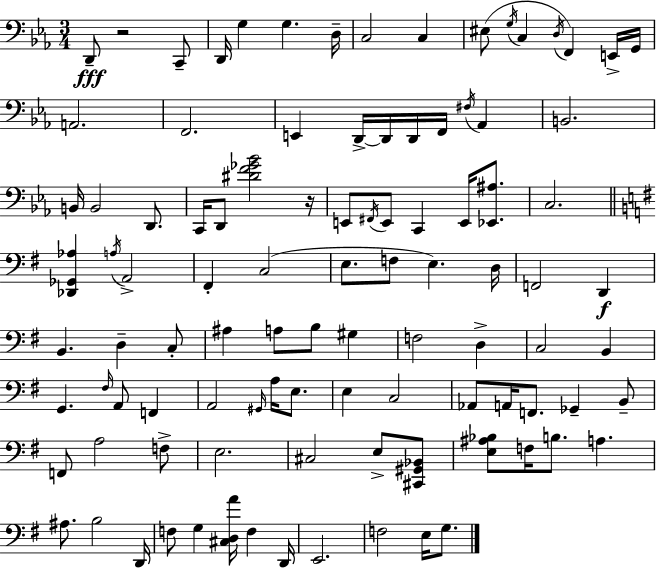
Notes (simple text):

D2/e R/h C2/e D2/s G3/q G3/q. D3/s C3/h C3/q E#3/e {G3/s} C3/q {D3/s} F2/q E2/s G2/s A2/h. F2/h. E2/q D2/s D2/s D2/s F2/s {F#3/s} Ab2/q B2/h. B2/s B2/h D2/e. C2/s D2/e [D#4,F4,Gb4,Bb4]/h R/s E2/e {F#2/s} E2/e C2/q E2/s [Eb2,A#3]/e. C3/h. [Db2,Gb2,Ab3]/q {A3/s} A2/h F#2/q C3/h E3/e. F3/e E3/q. D3/s F2/h D2/q B2/q. D3/q C3/e A#3/q A3/e B3/e G#3/q F3/h D3/q C3/h B2/q G2/q. {F#3/s} A2/e F2/q A2/h {G#2/s} A3/s E3/e. E3/q C3/h Ab2/e A2/s F2/e. Gb2/q B2/e F2/e A3/h F3/e E3/h. C#3/h E3/e [C#2,G#2,Bb2]/e [E3,A#3,Bb3]/e F3/s B3/e. A3/q. A#3/e. B3/h D2/s F3/e G3/q [C#3,D3,A4]/s F3/q D2/s E2/h. F3/h E3/s G3/e.